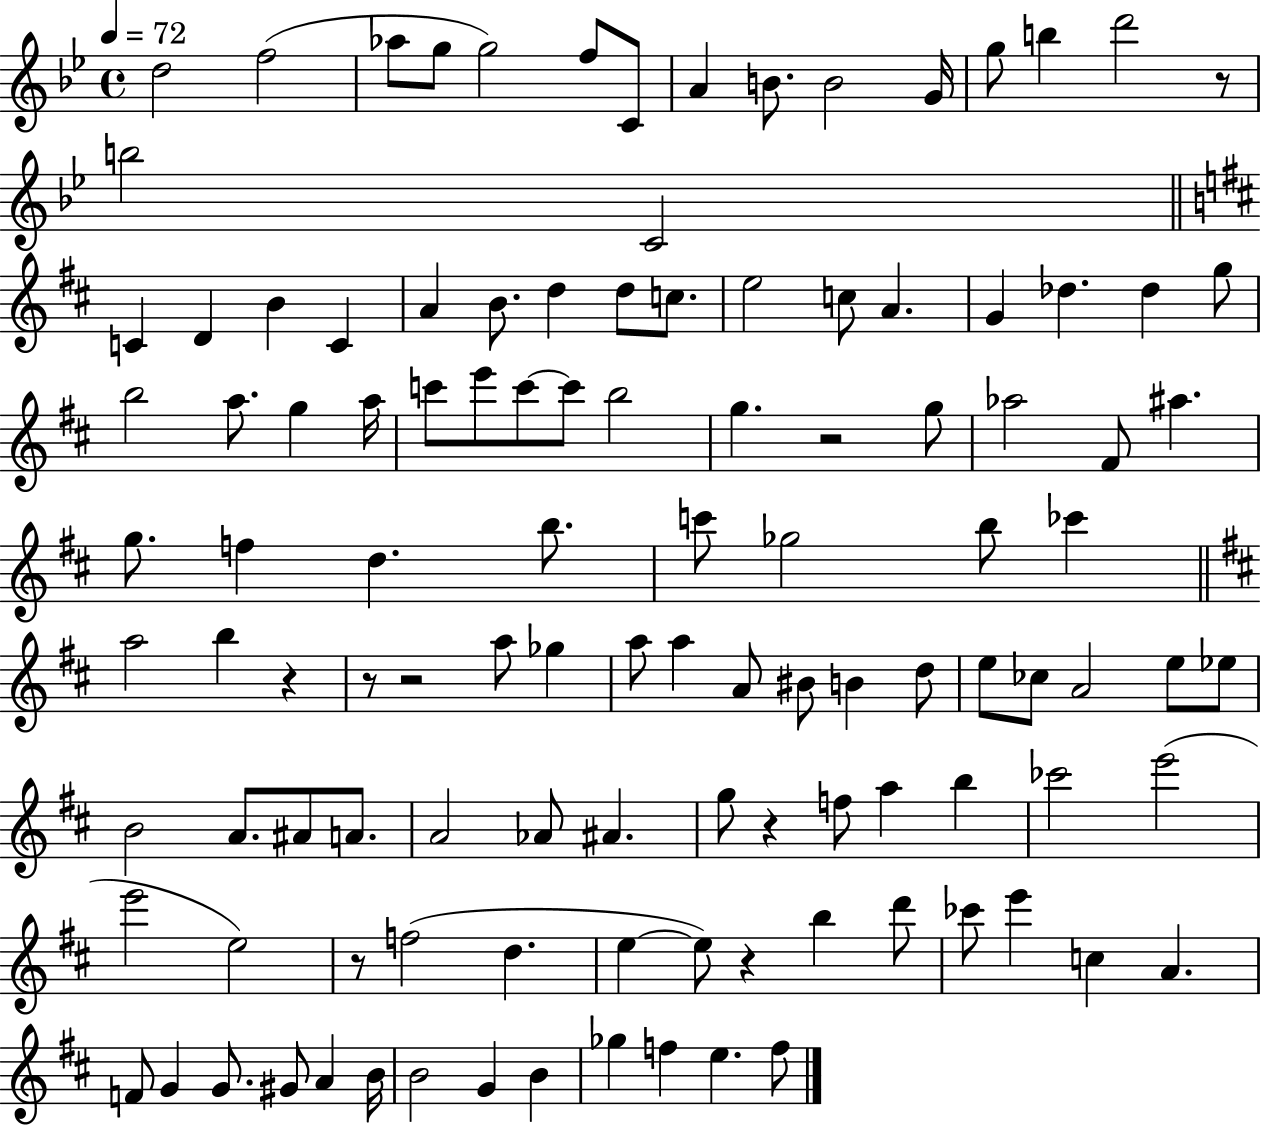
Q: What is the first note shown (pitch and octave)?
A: D5